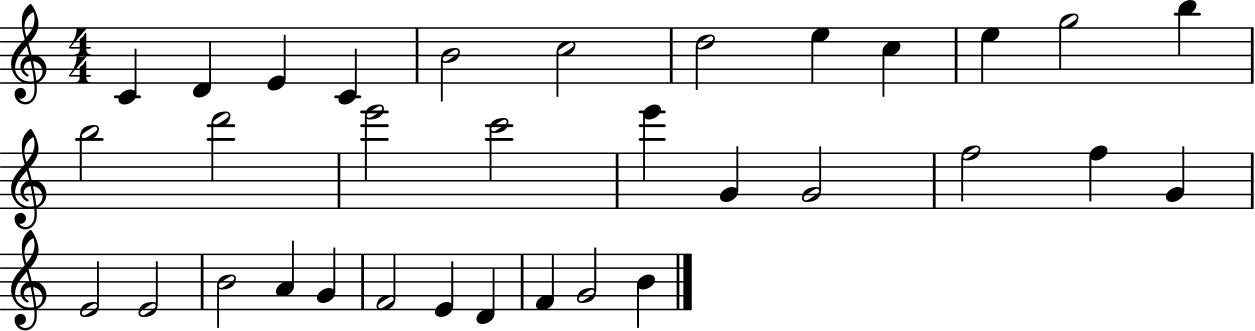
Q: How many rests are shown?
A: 0